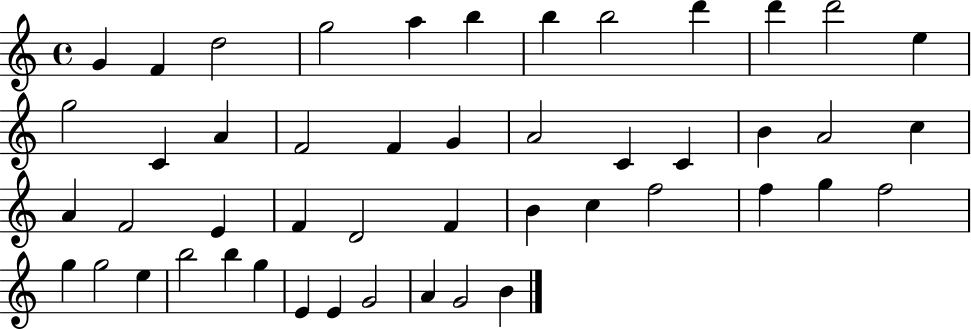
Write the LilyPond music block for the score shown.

{
  \clef treble
  \time 4/4
  \defaultTimeSignature
  \key c \major
  g'4 f'4 d''2 | g''2 a''4 b''4 | b''4 b''2 d'''4 | d'''4 d'''2 e''4 | \break g''2 c'4 a'4 | f'2 f'4 g'4 | a'2 c'4 c'4 | b'4 a'2 c''4 | \break a'4 f'2 e'4 | f'4 d'2 f'4 | b'4 c''4 f''2 | f''4 g''4 f''2 | \break g''4 g''2 e''4 | b''2 b''4 g''4 | e'4 e'4 g'2 | a'4 g'2 b'4 | \break \bar "|."
}